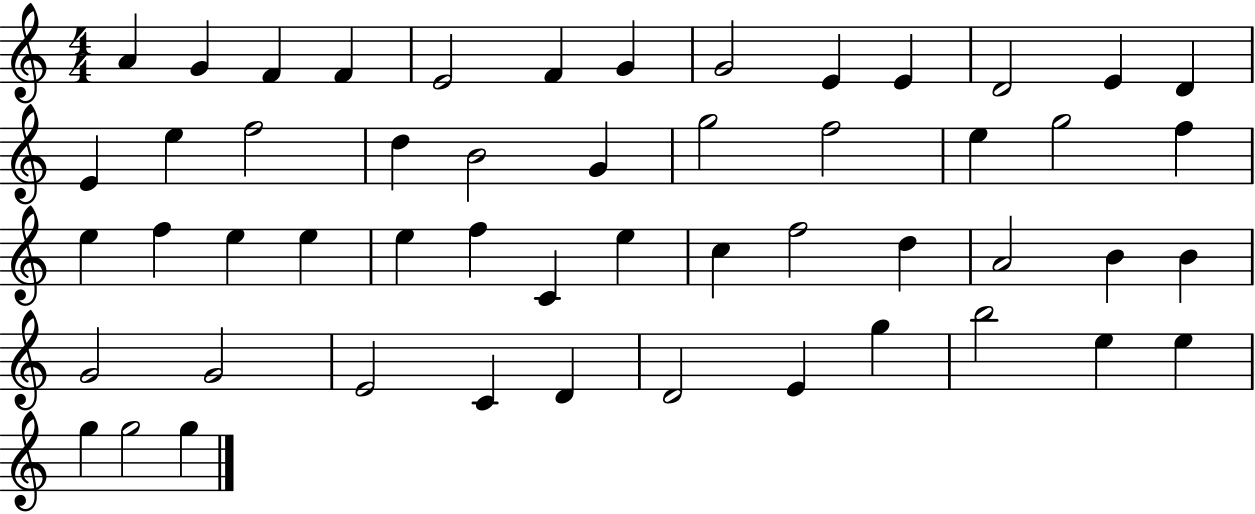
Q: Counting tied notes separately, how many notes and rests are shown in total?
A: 52